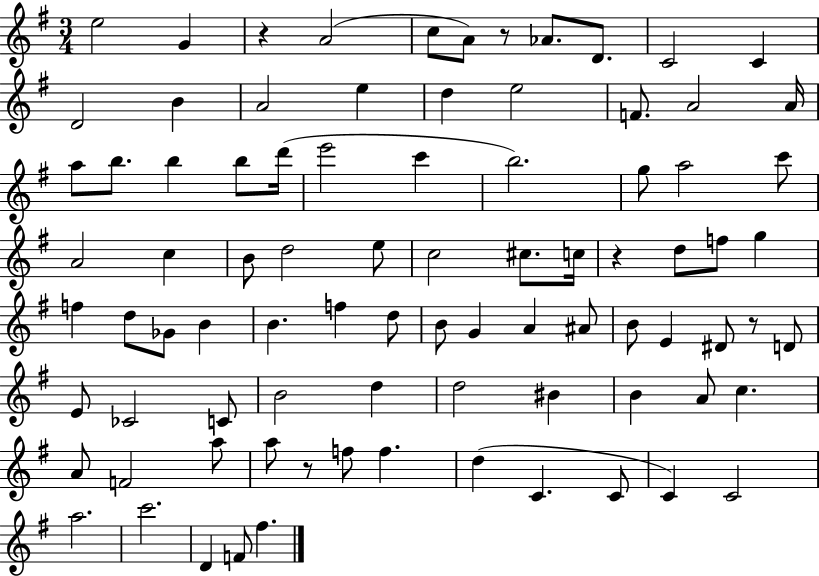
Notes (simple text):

E5/h G4/q R/q A4/h C5/e A4/e R/e Ab4/e. D4/e. C4/h C4/q D4/h B4/q A4/h E5/q D5/q E5/h F4/e. A4/h A4/s A5/e B5/e. B5/q B5/e D6/s E6/h C6/q B5/h. G5/e A5/h C6/e A4/h C5/q B4/e D5/h E5/e C5/h C#5/e. C5/s R/q D5/e F5/e G5/q F5/q D5/e Gb4/e B4/q B4/q. F5/q D5/e B4/e G4/q A4/q A#4/e B4/e E4/q D#4/e R/e D4/e E4/e Cb4/h C4/e B4/h D5/q D5/h B#4/q B4/q A4/e C5/q. A4/e F4/h A5/e A5/e R/e F5/e F5/q. D5/q C4/q. C4/e C4/q C4/h A5/h. C6/h. D4/q F4/e F#5/q.